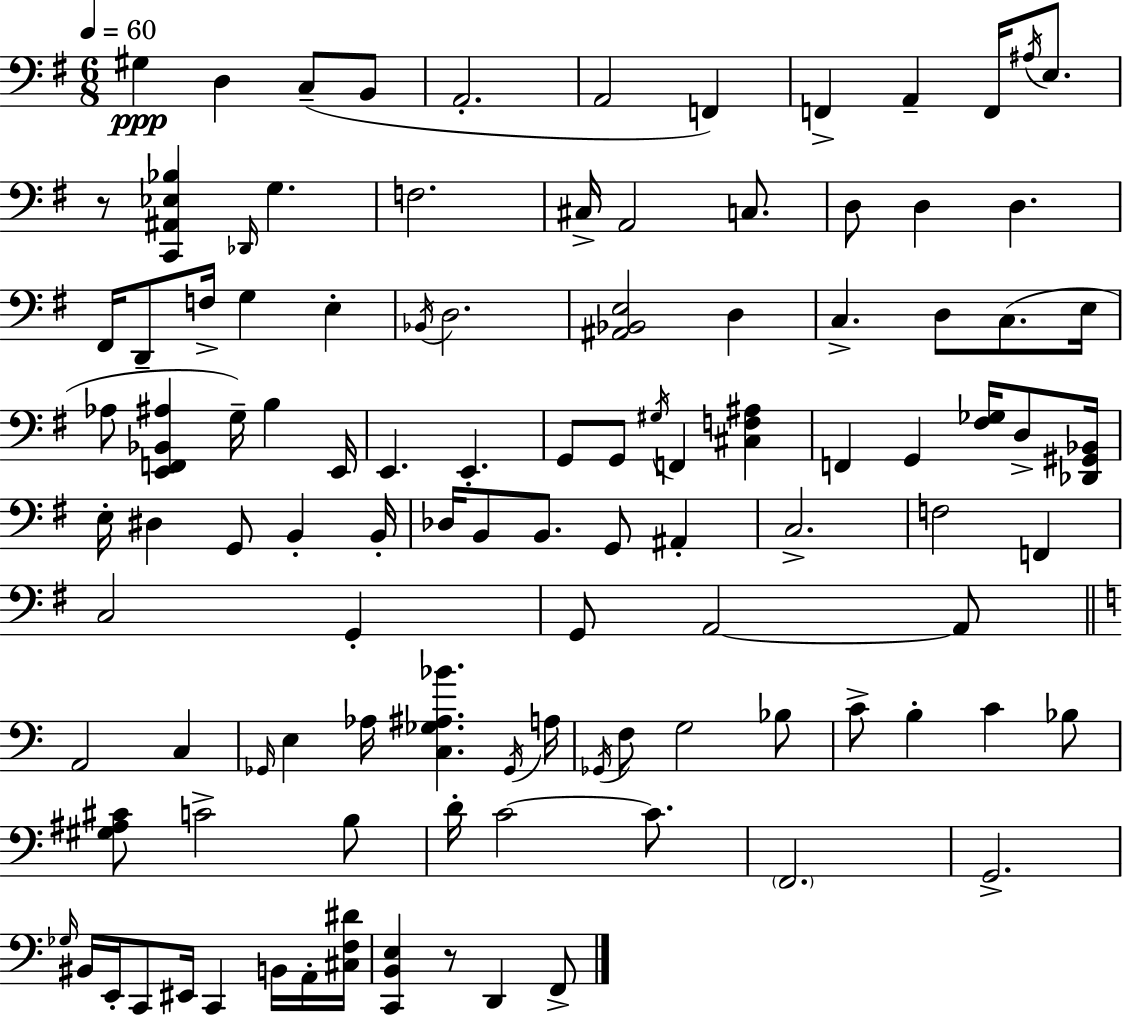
X:1
T:
M:6/8
L:1/8
Q:1/4=60
K:G clef=bass
!ppp!^G,2 D,2 (!tenuto!C, B,, | .A,,6 | A,,4 =F,,2) | !accent!=F,,2 !tenuto!A,,2 =F,,/2 {/^A,/2} E,3/2 |
z [C,,^A,,_E,_B,]2 {_D,,/2} G,3 | =F,6 | !accent!^C,/2 A,,4 =C,3/2 | D, D,2 D,3 |
F,,/2 !tenuto!D,, !accent!=F,/2 G,2 .E,2 | {/_B,,/2} D,6 | [^A,,_B,,E,]4 D,2 | !accent!C,3 D, (C,3/2 E,/2 |
_A, [E,,=F,,_B,,^A,]2 !tenuto!G,/2) =B,2 E,,/2 | E,,3 .E,,3 | G,, G,, {/^G,/2} =F,,2 [^C,=F,^A,]2 | =F,,2 G,,2 [^F,_G,]/2 !accent!D, [_D,,^G,,_B,,]/2 |
.E,/2 ^D,2 G,, .B,,2 .B,,/2 | _D,/2 B,, B,,3/2 G,, .^A,,2 | !accent!C,6 | =F,4 =F,,2 |
C,4 .G,,2 | G,, A,,4- A,, ||
K:C clef=bass
A,,4 C,2 | {_G,,/2} E,2 _A,/2 [C,_G,^A,_B]3 {/_G,,/2} =A,/2 | {/_G,,/2} F, =G,4 _B, | !accent!C .B,2 C2 _B, |
[^G,^A,^C] !accent!=C4 B, | .D/2 C4- C3/2 | F,,6 | !accent!G,,6 |
{_G,/2} ^B,,/2 .E,,/2 C,, ^E,,/2 C,,2 =B,,/2 .A,,/2 [^C,F,^D]/2 | [C,,B,,E,]2 z D,,2 !accent!F,, |]